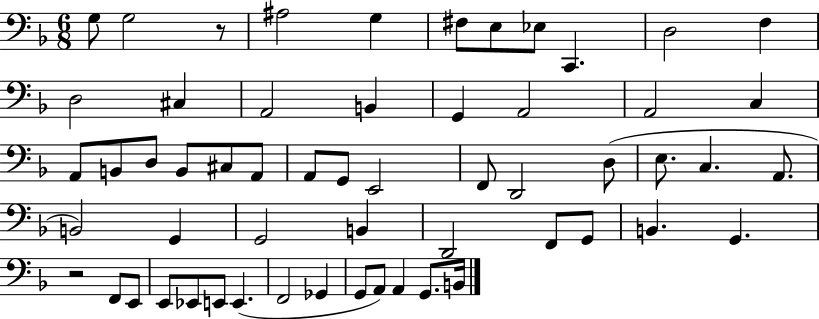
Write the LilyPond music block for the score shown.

{
  \clef bass
  \numericTimeSignature
  \time 6/8
  \key f \major
  g8 g2 r8 | ais2 g4 | fis8 e8 ees8 c,4. | d2 f4 | \break d2 cis4 | a,2 b,4 | g,4 a,2 | a,2 c4 | \break a,8 b,8 d8 b,8 cis8 a,8 | a,8 g,8 e,2 | f,8 d,2 d8( | e8. c4. a,8. | \break b,2) g,4 | g,2 b,4 | d,2 f,8 g,8 | b,4. g,4. | \break r2 f,8 e,8 | e,8 ees,8 e,8 e,4.( | f,2 ges,4 | g,8 a,8) a,4 g,8. b,16 | \break \bar "|."
}